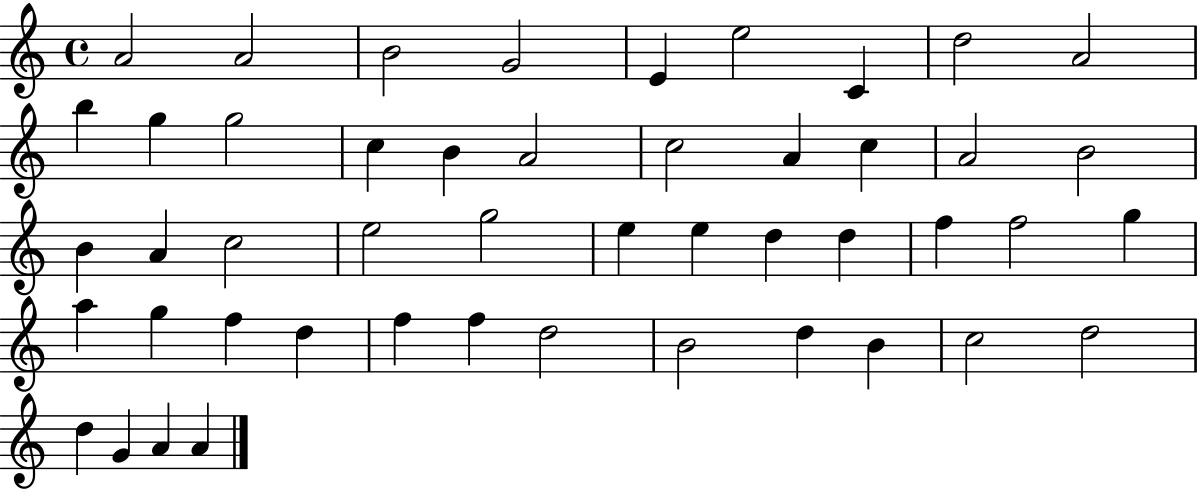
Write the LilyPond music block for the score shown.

{
  \clef treble
  \time 4/4
  \defaultTimeSignature
  \key c \major
  a'2 a'2 | b'2 g'2 | e'4 e''2 c'4 | d''2 a'2 | \break b''4 g''4 g''2 | c''4 b'4 a'2 | c''2 a'4 c''4 | a'2 b'2 | \break b'4 a'4 c''2 | e''2 g''2 | e''4 e''4 d''4 d''4 | f''4 f''2 g''4 | \break a''4 g''4 f''4 d''4 | f''4 f''4 d''2 | b'2 d''4 b'4 | c''2 d''2 | \break d''4 g'4 a'4 a'4 | \bar "|."
}